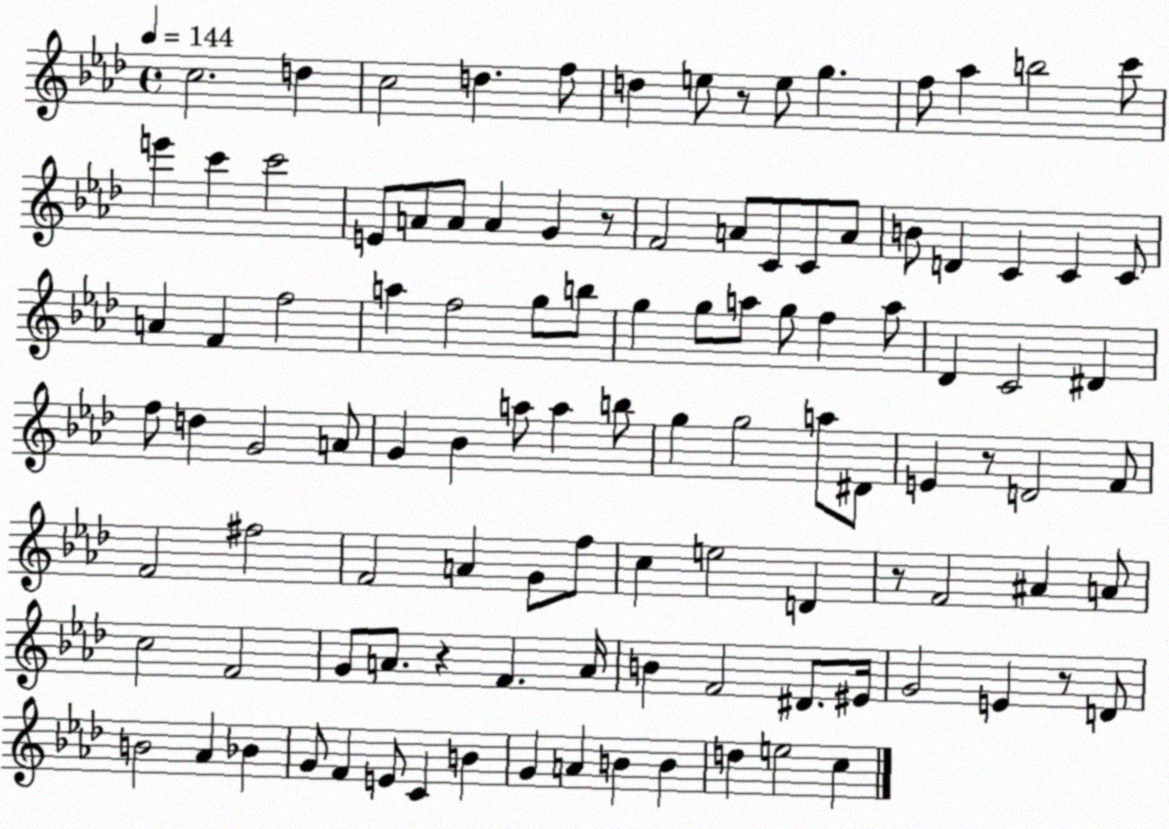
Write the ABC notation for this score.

X:1
T:
M:C
L:1/8
Q:1/4=144
K:Ab
c6 =d2 | c4 =d3 f | =d2 =e z =e g3 | f a2 =b4 c' |
=e'2 c'2 c'4 | =E =A =A =A2 G2 z | F4 =A C C =A | =B =D2 C2 C2 C |
=A2 F2 f4 | =a2 f4 g =b | g2 g =a g f2 =a | D2 C4 ^D2 |
f =d2 G4 =A | G2 B2 =a =a2 =b | g2 g4 =a ^D | =E2 z =D4 F |
F4 ^f4 | F4 =A2 G f | c2 =e4 =D2 | z F4 ^A2 =A |
c4 F4 | G =A3/2 z2 F3 =A/2 | =B2 F4 ^D3/2 ^E/2 | G4 =E2 z =D |
=B4 A2 _B2 | G F2 =E C2 =B2 | G2 =A2 =B2 =B2 | =d2 =e4 c2 |]